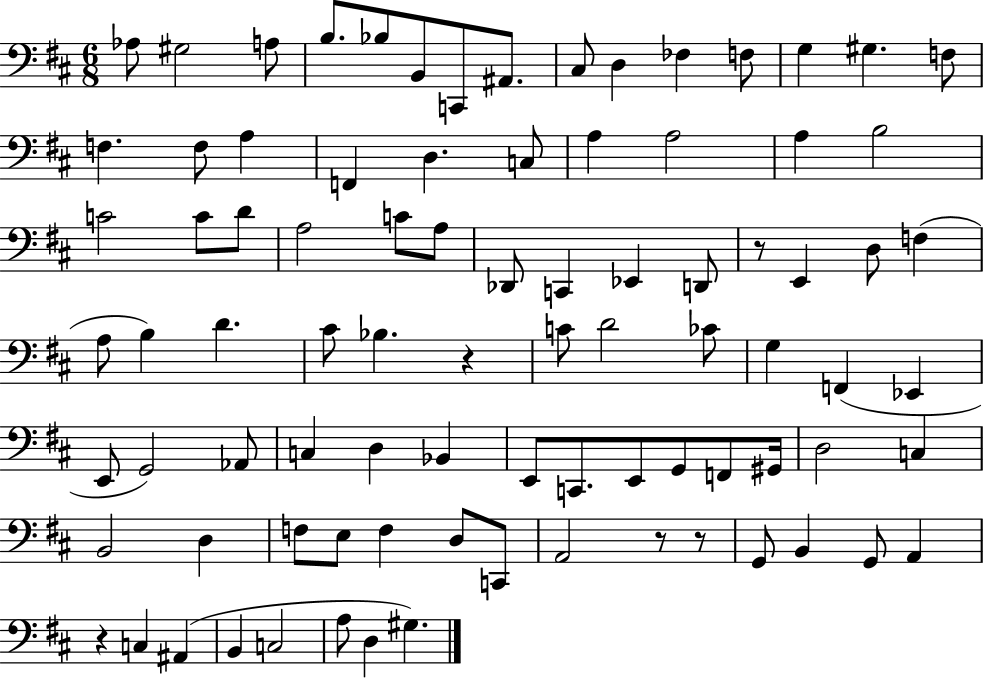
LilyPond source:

{
  \clef bass
  \numericTimeSignature
  \time 6/8
  \key d \major
  aes8 gis2 a8 | b8. bes8 b,8 c,8 ais,8. | cis8 d4 fes4 f8 | g4 gis4. f8 | \break f4. f8 a4 | f,4 d4. c8 | a4 a2 | a4 b2 | \break c'2 c'8 d'8 | a2 c'8 a8 | des,8 c,4 ees,4 d,8 | r8 e,4 d8 f4( | \break a8 b4) d'4. | cis'8 bes4. r4 | c'8 d'2 ces'8 | g4 f,4( ees,4 | \break e,8 g,2) aes,8 | c4 d4 bes,4 | e,8 c,8. e,8 g,8 f,8 gis,16 | d2 c4 | \break b,2 d4 | f8 e8 f4 d8 c,8 | a,2 r8 r8 | g,8 b,4 g,8 a,4 | \break r4 c4 ais,4( | b,4 c2 | a8 d4 gis4.) | \bar "|."
}